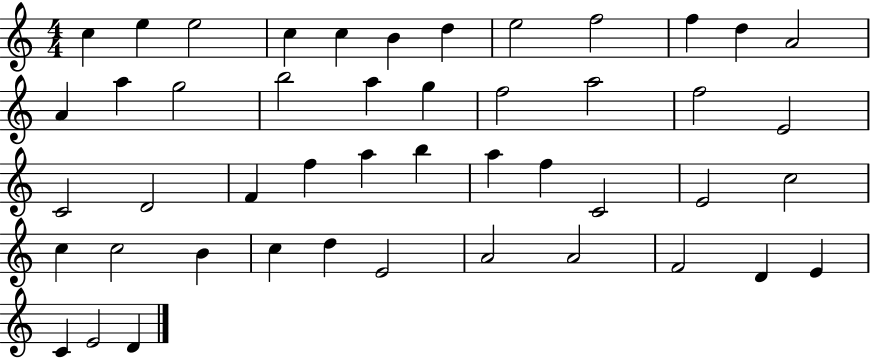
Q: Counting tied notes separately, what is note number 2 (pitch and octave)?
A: E5